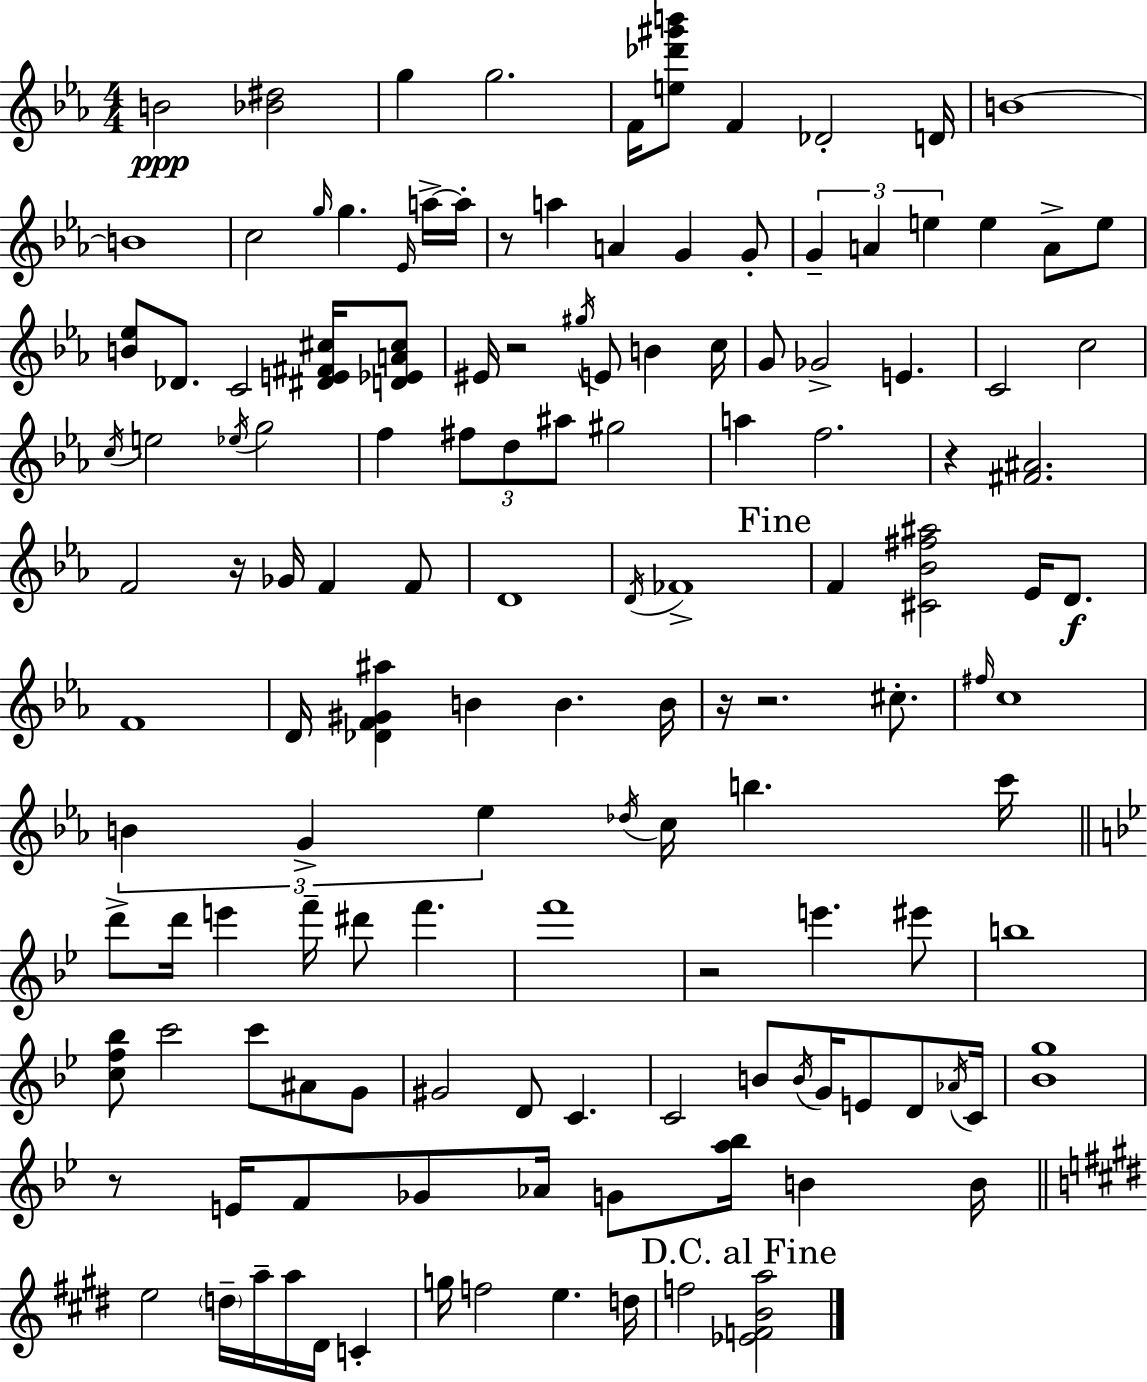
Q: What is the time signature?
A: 4/4